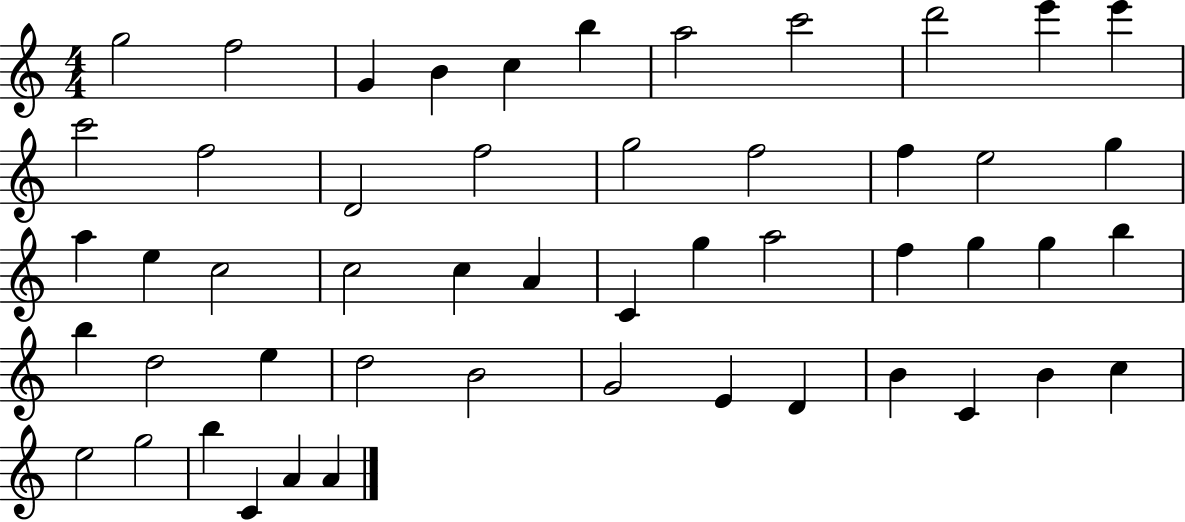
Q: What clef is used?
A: treble